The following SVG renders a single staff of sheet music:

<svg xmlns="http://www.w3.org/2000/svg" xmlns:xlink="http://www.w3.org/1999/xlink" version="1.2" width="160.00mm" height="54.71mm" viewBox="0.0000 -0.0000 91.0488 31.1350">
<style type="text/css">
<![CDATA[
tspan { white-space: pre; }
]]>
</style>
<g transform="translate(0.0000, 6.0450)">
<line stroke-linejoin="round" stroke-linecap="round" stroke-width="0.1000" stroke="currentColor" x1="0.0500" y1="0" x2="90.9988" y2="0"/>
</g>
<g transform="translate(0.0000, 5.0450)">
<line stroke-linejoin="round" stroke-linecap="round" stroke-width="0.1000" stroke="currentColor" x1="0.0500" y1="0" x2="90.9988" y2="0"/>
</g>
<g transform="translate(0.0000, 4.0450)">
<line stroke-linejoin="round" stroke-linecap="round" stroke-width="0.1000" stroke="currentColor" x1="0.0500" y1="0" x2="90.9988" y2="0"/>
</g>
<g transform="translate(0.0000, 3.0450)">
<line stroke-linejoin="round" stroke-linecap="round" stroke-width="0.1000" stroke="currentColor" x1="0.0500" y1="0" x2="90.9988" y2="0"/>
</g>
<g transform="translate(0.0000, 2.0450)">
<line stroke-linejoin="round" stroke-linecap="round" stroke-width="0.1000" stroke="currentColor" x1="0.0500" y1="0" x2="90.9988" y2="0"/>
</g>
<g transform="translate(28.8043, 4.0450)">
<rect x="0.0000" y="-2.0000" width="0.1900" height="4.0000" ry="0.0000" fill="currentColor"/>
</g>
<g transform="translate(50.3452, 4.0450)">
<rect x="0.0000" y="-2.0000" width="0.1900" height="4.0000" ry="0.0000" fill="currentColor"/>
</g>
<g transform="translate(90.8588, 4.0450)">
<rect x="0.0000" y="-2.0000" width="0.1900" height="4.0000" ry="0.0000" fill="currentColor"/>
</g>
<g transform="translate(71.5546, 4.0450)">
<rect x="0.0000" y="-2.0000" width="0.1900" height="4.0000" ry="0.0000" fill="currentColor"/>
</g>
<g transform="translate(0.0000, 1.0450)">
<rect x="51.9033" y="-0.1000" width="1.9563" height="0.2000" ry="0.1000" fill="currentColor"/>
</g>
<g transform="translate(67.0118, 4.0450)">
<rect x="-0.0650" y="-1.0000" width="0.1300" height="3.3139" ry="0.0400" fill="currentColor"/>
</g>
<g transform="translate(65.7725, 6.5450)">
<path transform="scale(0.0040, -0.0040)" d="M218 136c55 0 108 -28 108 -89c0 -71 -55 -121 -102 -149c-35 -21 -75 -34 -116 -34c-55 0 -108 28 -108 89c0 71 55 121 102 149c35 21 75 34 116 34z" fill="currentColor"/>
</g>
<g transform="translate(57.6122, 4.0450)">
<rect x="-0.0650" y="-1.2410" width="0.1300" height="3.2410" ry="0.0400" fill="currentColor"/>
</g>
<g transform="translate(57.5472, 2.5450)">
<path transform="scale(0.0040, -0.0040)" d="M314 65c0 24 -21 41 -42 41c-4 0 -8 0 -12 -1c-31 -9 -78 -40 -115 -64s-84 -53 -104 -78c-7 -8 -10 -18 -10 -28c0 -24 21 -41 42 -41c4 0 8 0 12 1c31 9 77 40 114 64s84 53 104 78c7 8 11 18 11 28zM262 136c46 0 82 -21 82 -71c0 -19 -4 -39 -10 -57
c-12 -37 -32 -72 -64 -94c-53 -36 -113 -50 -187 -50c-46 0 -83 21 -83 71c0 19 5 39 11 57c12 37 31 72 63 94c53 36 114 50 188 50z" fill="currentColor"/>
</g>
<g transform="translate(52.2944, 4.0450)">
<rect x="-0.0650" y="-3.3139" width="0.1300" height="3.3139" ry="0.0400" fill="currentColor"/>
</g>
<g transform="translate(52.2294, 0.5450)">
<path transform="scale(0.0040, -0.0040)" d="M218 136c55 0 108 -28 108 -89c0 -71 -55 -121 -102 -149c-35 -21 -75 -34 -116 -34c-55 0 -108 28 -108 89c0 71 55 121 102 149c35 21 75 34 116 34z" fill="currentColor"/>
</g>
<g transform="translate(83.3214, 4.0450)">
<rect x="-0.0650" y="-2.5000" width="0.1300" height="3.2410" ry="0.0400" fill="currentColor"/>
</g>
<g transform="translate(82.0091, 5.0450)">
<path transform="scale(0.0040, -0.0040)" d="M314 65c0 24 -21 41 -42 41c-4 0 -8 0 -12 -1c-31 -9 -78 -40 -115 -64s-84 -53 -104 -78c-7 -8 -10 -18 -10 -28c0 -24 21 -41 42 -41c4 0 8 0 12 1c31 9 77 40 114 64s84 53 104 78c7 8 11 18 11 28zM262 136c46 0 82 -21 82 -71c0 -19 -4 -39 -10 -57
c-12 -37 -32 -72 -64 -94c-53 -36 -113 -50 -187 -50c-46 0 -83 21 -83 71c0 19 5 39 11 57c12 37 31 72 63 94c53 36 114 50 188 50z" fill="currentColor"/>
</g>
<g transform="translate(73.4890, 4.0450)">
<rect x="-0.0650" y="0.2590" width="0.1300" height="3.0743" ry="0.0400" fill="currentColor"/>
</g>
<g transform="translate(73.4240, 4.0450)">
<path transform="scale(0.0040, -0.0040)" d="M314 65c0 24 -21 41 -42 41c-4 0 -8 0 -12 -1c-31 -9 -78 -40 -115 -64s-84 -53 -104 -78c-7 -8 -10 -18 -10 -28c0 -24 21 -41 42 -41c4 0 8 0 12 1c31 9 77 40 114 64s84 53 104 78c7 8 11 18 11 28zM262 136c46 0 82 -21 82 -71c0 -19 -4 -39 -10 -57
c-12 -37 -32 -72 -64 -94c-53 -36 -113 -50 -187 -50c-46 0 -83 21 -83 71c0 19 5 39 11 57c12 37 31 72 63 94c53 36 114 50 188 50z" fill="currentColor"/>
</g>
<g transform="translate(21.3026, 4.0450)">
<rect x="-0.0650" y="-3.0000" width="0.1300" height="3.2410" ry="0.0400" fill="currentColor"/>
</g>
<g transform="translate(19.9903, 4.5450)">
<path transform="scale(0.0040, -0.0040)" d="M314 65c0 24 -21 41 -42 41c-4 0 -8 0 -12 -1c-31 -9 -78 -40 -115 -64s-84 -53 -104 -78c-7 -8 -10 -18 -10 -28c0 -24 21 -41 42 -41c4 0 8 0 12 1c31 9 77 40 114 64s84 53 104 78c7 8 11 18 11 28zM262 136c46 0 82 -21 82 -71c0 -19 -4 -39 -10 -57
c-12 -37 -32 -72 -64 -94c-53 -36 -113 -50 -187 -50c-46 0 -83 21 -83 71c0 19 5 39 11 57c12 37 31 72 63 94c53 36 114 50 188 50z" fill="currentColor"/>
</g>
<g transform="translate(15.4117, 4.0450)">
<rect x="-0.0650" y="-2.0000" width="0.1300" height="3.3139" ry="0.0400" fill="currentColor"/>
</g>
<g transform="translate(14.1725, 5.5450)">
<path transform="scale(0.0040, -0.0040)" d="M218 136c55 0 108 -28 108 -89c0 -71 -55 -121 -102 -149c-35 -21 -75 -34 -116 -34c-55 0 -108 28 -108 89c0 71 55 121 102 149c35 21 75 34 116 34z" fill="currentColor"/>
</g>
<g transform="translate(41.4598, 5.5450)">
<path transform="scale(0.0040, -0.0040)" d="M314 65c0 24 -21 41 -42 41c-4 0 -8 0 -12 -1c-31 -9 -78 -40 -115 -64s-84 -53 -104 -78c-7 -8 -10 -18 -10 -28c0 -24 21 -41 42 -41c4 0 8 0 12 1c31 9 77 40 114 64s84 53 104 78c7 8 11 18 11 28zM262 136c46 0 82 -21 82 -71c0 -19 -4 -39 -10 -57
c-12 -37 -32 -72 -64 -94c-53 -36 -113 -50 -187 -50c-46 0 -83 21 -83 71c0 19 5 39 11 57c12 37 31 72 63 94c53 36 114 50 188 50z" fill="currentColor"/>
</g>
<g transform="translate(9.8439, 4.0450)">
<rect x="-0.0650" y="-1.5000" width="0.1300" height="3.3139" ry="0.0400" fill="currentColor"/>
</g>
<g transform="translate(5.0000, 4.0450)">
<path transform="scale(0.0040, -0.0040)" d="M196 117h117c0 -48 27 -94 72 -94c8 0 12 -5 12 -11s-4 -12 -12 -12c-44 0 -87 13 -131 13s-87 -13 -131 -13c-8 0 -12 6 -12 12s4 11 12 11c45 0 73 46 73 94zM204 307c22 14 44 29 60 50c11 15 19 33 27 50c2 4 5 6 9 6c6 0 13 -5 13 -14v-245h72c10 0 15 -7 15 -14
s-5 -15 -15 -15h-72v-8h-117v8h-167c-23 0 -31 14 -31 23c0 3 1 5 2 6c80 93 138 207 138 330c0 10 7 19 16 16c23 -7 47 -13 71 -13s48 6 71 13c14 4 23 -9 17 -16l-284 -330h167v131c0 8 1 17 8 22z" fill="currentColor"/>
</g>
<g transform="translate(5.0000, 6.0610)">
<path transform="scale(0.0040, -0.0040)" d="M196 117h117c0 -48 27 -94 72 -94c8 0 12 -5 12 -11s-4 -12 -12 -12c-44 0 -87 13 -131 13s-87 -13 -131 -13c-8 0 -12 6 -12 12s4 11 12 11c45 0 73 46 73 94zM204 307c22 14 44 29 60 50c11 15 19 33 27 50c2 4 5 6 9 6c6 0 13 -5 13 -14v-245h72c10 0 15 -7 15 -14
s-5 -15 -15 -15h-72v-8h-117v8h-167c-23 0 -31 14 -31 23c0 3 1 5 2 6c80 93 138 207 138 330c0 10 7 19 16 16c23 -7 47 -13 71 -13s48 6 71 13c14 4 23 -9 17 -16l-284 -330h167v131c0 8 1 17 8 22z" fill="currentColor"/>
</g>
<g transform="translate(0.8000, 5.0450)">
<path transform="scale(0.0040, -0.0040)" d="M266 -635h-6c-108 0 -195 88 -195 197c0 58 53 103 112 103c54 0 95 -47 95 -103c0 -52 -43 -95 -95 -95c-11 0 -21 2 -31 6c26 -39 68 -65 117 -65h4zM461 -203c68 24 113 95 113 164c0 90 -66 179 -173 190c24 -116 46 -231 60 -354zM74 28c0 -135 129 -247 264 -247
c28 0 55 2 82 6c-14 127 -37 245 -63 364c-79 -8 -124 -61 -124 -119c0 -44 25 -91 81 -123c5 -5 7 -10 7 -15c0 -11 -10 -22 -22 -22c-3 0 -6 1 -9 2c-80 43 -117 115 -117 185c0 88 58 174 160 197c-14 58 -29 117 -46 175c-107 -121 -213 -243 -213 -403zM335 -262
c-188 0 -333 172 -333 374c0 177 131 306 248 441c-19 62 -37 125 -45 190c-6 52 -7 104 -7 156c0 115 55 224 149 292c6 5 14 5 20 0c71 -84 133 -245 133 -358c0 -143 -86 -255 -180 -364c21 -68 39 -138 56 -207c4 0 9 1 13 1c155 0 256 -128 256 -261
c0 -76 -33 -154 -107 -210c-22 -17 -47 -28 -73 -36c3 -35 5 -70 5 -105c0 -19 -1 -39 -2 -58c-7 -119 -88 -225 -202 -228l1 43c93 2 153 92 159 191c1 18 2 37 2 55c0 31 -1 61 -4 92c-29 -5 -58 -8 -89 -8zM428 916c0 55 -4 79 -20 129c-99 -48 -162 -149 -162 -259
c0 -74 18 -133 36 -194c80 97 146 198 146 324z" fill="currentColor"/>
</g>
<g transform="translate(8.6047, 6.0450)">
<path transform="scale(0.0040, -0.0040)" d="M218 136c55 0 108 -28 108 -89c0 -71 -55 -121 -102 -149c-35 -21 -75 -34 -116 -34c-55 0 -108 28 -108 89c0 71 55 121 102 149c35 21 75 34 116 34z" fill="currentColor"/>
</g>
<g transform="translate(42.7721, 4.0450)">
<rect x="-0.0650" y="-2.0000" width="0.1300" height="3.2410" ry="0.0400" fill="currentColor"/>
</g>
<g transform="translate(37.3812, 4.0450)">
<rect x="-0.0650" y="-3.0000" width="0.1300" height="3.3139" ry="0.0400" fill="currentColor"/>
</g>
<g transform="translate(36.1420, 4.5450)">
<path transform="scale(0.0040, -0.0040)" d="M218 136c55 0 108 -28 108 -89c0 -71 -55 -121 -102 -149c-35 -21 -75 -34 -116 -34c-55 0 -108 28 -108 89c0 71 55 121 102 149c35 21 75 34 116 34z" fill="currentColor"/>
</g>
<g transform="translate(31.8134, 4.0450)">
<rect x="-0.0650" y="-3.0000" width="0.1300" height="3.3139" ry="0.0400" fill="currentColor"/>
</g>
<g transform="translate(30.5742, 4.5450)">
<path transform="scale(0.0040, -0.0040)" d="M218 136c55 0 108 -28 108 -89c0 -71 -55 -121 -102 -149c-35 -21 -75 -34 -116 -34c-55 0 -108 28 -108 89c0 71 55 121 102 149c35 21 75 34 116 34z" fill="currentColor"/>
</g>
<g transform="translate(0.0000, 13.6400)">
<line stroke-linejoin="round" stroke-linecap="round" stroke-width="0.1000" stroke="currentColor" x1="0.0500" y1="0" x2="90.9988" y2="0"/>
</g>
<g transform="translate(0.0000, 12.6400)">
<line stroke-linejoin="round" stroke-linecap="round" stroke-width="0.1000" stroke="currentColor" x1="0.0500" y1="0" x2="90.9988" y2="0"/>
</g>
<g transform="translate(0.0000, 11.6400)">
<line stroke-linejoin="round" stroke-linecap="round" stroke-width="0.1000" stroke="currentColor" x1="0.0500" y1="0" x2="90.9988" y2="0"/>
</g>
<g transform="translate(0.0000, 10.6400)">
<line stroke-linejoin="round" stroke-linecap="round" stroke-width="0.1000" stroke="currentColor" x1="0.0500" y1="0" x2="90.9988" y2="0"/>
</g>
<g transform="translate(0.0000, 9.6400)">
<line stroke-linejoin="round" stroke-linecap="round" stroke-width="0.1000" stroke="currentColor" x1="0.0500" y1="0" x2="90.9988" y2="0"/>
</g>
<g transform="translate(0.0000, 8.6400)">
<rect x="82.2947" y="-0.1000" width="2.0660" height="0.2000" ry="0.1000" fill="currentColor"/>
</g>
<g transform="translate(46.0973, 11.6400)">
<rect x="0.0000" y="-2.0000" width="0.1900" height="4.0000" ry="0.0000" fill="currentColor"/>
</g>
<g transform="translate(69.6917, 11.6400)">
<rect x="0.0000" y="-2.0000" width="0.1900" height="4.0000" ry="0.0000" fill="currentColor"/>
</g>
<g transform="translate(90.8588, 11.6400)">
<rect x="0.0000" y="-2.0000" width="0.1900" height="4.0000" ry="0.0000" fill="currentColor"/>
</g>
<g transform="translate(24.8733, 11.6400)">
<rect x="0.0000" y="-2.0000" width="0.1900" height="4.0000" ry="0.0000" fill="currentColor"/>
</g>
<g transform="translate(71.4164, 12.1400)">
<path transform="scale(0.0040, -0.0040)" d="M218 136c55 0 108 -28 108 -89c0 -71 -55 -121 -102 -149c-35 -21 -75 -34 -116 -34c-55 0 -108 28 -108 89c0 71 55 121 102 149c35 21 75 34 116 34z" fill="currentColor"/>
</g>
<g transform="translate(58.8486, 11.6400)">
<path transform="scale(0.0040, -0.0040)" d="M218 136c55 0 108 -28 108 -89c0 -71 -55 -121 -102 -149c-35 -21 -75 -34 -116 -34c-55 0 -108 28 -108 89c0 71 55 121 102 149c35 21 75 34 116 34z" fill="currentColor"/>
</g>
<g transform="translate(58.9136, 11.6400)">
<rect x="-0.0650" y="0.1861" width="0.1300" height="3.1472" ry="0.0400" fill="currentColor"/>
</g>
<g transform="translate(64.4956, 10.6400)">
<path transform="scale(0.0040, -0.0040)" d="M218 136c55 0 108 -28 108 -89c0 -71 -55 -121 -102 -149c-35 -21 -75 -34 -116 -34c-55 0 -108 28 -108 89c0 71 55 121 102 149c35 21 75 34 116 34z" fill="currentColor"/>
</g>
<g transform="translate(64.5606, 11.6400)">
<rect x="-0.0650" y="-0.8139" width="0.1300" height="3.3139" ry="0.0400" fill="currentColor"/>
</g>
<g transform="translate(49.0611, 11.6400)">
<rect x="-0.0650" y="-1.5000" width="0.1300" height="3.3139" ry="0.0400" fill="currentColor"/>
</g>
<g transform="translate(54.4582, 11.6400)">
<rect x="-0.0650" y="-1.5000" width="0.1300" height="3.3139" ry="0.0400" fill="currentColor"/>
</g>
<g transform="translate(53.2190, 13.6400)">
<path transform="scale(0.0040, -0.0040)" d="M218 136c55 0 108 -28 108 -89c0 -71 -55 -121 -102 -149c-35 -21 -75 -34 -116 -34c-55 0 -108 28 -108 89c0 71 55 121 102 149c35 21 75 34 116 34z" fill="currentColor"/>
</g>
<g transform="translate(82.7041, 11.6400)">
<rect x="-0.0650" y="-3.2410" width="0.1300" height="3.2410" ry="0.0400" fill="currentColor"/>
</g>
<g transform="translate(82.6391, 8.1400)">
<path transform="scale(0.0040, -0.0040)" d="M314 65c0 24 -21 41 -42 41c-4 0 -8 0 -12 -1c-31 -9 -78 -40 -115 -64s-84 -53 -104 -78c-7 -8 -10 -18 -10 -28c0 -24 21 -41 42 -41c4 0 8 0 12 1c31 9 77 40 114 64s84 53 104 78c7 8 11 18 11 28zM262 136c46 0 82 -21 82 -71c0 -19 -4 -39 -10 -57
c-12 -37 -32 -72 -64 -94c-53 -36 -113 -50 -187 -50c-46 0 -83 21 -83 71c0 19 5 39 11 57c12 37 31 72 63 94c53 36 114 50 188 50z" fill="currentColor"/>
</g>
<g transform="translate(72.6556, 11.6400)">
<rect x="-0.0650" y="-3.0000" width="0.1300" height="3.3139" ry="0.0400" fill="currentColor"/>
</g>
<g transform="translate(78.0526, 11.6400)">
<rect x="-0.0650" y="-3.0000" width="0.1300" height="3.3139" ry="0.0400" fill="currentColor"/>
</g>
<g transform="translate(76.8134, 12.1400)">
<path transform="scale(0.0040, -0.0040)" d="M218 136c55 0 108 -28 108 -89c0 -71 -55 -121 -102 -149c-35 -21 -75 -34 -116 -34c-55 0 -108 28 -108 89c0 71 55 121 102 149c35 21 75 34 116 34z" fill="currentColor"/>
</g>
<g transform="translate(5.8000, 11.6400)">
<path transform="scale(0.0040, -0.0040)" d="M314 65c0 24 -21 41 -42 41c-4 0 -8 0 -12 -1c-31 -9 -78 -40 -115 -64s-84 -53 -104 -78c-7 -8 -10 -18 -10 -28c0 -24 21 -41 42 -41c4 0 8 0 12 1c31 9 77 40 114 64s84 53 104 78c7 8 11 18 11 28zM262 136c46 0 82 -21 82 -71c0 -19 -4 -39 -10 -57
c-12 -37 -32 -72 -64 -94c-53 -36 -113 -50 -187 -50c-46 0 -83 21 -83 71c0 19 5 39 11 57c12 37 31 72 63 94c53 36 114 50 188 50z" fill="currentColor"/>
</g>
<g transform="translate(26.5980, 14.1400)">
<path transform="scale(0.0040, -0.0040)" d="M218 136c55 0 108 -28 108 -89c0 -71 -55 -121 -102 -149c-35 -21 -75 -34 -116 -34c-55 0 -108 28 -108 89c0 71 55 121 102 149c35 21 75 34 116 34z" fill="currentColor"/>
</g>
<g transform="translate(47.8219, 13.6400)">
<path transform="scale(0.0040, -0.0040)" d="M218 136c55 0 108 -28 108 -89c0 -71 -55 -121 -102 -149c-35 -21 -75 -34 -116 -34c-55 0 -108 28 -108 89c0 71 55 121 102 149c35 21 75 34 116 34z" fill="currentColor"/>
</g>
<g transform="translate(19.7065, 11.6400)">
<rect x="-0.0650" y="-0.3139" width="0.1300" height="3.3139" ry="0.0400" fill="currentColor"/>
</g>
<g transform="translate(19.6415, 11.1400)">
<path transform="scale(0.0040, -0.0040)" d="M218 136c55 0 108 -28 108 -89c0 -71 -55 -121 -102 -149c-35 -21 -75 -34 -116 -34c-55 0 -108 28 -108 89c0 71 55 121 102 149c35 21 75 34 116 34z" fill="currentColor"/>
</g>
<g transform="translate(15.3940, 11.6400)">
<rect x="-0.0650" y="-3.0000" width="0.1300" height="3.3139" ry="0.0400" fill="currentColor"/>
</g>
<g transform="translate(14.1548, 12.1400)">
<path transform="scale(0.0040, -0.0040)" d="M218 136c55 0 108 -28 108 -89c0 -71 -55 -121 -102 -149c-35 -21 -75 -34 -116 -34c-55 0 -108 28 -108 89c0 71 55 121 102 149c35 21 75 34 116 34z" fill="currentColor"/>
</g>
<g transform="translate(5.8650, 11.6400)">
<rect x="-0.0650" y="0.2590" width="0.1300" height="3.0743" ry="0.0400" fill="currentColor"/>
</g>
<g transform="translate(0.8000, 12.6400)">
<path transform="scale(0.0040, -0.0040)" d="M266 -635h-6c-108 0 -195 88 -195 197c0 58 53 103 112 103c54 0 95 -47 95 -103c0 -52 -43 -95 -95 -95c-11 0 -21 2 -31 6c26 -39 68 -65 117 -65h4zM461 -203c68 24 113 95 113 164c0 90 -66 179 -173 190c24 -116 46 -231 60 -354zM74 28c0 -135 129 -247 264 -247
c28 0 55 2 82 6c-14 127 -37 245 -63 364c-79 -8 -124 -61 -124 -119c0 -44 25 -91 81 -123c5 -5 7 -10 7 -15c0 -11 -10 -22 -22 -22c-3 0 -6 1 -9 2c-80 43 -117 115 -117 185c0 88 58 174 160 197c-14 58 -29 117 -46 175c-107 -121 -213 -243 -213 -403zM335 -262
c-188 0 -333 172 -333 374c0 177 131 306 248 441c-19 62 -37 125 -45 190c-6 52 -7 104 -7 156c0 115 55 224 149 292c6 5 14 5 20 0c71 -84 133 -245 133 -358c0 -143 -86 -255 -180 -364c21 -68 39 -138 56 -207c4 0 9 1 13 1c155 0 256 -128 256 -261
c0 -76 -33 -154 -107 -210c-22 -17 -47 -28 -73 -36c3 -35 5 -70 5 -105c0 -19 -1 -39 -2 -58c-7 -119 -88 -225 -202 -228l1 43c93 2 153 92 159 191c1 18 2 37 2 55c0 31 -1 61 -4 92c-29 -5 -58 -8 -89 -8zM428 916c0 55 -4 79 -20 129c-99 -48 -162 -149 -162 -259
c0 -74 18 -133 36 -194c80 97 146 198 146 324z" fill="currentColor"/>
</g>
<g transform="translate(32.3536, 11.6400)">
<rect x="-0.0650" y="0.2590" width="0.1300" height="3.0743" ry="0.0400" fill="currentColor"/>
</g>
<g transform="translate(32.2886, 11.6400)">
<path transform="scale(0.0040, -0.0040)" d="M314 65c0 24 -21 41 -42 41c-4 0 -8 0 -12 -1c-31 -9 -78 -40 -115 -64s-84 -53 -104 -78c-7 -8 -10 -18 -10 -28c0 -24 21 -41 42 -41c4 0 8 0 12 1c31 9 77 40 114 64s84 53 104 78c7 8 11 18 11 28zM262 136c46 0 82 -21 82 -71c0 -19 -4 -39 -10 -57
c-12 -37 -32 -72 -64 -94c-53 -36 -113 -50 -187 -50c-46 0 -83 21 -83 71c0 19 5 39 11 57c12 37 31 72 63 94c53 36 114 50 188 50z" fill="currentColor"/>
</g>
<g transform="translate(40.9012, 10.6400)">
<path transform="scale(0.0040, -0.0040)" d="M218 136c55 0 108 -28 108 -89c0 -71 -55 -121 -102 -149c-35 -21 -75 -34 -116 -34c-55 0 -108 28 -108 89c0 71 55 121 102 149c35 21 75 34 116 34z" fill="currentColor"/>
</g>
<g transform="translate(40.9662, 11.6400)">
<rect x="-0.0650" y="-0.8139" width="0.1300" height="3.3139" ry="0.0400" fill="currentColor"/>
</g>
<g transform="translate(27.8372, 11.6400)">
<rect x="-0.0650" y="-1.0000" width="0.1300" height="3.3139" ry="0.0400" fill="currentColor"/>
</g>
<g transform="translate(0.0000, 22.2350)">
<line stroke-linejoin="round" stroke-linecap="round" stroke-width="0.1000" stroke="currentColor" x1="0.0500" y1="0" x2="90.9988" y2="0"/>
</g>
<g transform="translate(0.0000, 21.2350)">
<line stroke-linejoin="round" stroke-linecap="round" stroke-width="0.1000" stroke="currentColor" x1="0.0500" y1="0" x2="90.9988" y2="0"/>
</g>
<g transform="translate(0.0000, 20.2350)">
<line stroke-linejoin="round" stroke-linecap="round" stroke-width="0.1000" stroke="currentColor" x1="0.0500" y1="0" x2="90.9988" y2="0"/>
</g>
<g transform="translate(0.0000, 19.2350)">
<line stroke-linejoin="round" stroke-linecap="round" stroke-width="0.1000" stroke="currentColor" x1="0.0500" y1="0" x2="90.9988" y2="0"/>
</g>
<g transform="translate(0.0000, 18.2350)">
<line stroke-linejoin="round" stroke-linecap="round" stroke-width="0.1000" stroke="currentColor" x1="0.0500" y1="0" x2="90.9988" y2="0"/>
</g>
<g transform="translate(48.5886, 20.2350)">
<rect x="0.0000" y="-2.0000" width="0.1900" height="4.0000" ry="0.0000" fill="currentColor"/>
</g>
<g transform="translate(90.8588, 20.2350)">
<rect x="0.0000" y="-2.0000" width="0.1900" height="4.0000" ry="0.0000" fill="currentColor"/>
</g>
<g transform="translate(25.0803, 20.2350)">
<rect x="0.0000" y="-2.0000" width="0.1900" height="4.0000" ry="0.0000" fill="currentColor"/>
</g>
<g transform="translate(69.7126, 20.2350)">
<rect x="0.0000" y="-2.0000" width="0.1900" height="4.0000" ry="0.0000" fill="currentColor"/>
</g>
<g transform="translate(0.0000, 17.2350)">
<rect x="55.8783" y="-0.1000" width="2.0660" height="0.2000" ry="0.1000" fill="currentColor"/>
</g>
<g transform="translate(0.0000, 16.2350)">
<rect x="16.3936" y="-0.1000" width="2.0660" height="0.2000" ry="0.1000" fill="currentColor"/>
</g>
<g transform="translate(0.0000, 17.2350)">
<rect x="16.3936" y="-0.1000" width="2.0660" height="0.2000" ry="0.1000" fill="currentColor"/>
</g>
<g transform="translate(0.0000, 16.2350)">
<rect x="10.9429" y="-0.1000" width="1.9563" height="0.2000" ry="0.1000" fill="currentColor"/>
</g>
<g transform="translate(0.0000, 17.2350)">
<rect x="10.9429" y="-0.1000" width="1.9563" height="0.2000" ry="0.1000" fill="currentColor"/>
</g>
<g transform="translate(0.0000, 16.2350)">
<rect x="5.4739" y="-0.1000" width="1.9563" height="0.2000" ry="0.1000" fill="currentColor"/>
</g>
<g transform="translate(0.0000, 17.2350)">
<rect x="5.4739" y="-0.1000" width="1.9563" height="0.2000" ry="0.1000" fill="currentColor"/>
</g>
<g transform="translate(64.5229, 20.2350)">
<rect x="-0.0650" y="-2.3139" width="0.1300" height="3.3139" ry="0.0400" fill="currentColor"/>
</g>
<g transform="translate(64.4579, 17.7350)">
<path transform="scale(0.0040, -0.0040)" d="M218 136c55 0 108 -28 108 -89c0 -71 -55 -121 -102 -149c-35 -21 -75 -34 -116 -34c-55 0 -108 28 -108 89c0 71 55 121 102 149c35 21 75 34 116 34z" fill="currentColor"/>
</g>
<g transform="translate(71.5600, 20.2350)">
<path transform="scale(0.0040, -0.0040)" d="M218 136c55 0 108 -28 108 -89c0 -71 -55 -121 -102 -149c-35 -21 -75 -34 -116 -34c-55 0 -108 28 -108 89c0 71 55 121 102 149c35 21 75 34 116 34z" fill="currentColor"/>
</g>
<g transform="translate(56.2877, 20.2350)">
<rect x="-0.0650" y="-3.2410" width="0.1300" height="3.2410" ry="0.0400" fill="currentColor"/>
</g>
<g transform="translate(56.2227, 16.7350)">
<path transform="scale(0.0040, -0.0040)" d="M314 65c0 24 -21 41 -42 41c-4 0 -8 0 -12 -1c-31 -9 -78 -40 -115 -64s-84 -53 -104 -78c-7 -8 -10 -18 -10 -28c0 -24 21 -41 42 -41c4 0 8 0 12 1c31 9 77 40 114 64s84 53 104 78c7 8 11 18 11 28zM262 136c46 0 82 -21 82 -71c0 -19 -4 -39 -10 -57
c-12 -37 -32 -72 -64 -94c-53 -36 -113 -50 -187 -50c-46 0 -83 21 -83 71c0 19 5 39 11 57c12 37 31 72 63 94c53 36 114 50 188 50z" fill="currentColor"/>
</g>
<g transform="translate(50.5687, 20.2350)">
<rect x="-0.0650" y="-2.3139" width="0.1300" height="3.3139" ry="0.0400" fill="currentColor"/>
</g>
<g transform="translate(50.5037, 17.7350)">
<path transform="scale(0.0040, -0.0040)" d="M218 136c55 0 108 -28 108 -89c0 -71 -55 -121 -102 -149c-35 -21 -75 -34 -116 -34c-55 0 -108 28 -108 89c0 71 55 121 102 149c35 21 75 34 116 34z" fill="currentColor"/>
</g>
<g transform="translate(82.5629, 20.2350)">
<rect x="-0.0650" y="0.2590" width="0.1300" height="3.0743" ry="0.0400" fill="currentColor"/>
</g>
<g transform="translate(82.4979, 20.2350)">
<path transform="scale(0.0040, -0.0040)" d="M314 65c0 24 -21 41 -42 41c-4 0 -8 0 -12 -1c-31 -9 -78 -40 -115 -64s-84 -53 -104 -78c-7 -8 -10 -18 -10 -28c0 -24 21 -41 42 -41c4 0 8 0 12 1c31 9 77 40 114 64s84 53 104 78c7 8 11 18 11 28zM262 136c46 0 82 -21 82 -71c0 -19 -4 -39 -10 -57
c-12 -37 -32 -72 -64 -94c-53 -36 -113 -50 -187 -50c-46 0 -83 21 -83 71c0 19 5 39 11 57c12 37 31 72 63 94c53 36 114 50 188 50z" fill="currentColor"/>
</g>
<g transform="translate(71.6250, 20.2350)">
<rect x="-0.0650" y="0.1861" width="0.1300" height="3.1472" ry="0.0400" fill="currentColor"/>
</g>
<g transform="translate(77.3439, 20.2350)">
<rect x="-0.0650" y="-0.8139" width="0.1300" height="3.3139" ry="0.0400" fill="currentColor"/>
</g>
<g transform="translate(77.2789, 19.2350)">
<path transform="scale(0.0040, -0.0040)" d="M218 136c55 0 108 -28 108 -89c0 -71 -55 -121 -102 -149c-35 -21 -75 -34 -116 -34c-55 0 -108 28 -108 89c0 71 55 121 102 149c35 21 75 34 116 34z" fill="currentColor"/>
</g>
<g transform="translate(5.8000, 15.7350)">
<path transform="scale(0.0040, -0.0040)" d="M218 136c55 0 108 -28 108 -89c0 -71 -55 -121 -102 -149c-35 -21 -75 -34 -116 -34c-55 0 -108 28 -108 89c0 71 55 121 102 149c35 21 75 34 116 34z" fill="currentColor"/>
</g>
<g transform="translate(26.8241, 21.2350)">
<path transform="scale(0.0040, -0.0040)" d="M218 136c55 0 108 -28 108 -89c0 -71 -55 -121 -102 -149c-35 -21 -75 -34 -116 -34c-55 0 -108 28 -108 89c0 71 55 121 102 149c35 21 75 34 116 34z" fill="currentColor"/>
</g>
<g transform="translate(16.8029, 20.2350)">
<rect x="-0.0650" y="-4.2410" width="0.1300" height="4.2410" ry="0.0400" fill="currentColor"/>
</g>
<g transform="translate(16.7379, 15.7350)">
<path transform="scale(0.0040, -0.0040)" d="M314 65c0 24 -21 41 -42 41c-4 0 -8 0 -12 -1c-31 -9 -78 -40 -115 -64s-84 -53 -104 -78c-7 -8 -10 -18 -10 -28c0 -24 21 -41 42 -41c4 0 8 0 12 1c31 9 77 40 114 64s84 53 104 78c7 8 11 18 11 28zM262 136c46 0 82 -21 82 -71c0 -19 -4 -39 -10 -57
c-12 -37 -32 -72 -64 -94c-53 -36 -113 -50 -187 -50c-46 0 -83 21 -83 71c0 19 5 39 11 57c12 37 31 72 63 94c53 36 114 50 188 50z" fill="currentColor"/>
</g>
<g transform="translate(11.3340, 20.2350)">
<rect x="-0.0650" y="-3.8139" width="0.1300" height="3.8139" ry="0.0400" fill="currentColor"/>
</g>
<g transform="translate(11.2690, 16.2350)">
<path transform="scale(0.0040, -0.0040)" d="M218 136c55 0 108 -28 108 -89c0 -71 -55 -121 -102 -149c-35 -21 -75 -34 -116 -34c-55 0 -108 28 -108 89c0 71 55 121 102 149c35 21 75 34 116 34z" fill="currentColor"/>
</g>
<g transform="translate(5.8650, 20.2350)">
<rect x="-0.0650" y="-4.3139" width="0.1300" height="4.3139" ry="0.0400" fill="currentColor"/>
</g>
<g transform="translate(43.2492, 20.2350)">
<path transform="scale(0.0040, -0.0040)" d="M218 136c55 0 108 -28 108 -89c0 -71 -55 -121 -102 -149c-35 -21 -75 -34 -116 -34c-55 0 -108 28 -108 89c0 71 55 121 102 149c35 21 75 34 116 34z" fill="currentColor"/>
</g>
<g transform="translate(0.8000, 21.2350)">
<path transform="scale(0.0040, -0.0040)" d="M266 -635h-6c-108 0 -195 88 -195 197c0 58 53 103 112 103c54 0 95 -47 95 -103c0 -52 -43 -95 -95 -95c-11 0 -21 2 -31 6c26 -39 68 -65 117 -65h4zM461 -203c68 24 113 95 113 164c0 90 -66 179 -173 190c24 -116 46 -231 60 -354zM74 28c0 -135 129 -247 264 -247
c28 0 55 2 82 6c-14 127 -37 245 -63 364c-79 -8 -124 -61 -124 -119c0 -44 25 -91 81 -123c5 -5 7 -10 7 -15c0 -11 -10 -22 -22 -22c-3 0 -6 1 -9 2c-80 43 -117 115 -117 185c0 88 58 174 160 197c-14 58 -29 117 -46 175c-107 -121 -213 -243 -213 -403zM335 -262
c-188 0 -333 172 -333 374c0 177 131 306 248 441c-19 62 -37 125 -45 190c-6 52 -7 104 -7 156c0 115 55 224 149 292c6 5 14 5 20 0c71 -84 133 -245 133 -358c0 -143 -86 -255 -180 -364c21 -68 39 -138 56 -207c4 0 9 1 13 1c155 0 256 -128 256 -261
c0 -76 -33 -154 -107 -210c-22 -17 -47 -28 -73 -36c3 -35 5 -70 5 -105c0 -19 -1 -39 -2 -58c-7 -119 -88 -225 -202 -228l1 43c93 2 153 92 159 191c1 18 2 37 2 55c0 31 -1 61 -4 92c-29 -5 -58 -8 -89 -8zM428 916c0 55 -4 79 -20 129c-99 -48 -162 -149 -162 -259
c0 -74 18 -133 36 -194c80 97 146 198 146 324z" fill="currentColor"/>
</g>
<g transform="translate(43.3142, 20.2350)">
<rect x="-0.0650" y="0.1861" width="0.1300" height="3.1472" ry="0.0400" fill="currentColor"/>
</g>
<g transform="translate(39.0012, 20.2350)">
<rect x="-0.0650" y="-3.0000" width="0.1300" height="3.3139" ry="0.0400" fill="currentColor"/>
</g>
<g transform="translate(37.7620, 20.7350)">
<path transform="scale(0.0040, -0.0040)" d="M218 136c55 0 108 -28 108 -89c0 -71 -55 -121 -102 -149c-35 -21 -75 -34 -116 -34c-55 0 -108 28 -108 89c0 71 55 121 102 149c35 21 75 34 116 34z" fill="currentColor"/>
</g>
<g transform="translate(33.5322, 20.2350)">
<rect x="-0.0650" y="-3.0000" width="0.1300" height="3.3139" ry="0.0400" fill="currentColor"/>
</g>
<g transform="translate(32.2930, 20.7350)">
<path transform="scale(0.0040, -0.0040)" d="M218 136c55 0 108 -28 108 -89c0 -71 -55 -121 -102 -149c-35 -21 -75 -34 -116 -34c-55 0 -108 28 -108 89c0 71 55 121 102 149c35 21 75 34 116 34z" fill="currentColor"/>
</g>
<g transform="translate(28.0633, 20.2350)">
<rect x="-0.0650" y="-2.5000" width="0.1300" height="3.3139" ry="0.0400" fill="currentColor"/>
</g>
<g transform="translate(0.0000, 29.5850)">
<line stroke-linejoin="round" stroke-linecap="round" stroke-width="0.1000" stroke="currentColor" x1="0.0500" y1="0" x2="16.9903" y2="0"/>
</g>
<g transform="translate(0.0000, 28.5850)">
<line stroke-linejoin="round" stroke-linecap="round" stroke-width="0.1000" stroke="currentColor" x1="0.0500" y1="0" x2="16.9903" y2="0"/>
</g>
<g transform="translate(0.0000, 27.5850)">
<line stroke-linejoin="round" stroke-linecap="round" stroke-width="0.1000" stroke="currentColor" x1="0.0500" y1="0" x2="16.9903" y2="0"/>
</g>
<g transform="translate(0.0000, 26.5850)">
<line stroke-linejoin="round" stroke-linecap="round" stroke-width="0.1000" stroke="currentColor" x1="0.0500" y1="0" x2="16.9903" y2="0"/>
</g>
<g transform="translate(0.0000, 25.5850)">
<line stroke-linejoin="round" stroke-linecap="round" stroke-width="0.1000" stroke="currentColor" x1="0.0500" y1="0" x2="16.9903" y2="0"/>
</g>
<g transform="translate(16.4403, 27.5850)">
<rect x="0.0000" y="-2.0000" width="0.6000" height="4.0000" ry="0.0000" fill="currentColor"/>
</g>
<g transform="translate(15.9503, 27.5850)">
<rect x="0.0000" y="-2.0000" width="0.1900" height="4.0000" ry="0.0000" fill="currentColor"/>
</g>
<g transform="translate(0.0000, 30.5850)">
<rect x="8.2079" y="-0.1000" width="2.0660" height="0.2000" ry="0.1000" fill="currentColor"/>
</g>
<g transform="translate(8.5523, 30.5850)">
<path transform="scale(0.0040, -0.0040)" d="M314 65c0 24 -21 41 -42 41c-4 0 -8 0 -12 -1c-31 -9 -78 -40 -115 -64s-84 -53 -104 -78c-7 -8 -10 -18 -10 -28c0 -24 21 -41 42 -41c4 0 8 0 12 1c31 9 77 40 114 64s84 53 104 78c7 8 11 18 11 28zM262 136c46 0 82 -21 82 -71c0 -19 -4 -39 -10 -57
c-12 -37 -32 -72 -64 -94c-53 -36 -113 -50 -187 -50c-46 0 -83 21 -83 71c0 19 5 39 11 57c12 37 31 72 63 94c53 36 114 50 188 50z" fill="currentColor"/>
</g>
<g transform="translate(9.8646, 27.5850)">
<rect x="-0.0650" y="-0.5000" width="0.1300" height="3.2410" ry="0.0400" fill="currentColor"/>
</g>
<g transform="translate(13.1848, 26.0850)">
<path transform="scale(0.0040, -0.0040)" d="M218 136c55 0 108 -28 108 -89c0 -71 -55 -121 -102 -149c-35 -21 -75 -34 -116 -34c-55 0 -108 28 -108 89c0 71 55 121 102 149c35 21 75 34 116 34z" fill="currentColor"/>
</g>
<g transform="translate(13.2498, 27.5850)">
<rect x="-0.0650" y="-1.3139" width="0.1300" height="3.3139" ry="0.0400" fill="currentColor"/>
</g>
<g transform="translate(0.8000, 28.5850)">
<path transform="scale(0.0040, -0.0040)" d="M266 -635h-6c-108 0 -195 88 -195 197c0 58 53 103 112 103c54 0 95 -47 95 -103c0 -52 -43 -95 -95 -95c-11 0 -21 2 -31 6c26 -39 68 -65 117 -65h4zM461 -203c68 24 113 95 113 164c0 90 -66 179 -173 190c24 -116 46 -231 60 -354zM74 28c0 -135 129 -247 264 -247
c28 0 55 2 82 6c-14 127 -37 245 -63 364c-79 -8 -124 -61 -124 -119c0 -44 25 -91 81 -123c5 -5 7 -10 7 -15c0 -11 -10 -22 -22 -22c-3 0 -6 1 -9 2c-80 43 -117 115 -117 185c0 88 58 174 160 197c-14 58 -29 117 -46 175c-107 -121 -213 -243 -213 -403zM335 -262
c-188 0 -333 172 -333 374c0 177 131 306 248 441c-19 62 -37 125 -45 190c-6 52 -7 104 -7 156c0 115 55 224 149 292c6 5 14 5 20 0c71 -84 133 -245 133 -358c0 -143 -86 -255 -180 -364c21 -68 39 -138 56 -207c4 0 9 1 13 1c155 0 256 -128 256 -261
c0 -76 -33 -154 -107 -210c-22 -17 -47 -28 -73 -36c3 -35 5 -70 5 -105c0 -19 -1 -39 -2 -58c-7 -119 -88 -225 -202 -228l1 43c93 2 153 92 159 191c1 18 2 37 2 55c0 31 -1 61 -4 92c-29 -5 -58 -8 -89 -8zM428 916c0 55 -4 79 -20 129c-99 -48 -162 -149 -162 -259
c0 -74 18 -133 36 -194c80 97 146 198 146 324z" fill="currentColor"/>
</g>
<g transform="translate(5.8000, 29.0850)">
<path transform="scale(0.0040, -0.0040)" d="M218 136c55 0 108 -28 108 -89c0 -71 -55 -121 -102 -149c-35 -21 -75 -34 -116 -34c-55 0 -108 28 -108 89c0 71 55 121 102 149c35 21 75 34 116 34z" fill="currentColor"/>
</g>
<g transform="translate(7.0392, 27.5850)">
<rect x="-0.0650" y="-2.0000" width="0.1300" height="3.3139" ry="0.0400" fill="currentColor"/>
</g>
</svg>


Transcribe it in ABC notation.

X:1
T:
M:4/4
L:1/8
K:C
E2 F2 A4 | A2 A2 F4 | b2 e4 D2 | B4 G4 |
B4 A2 c2 | D2 B4 d2 | E2 E2 B2 d2 | A2 A2 b4 |
d'2 c'2 d'4 | G2 A2 A2 B2 | g2 b4 g2 | B2 d2 B4 |
F2 C4 e2 |]